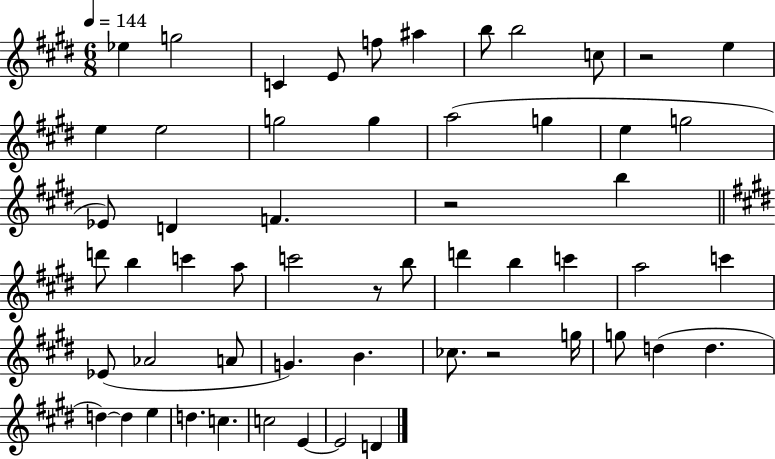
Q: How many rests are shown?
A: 4